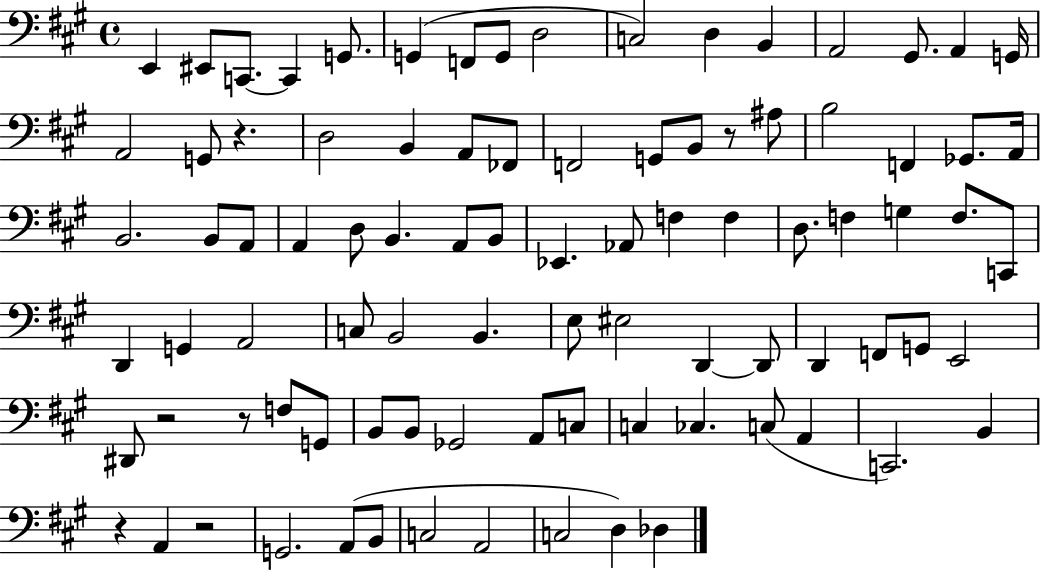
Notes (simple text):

E2/q E#2/e C2/e. C2/q G2/e. G2/q F2/e G2/e D3/h C3/h D3/q B2/q A2/h G#2/e. A2/q G2/s A2/h G2/e R/q. D3/h B2/q A2/e Fb2/e F2/h G2/e B2/e R/e A#3/e B3/h F2/q Gb2/e. A2/s B2/h. B2/e A2/e A2/q D3/e B2/q. A2/e B2/e Eb2/q. Ab2/e F3/q F3/q D3/e. F3/q G3/q F3/e. C2/e D2/q G2/q A2/h C3/e B2/h B2/q. E3/e E#3/h D2/q D2/e D2/q F2/e G2/e E2/h D#2/e R/h R/e F3/e G2/e B2/e B2/e Gb2/h A2/e C3/e C3/q Cb3/q. C3/e A2/q C2/h. B2/q R/q A2/q R/h G2/h. A2/e B2/e C3/h A2/h C3/h D3/q Db3/q